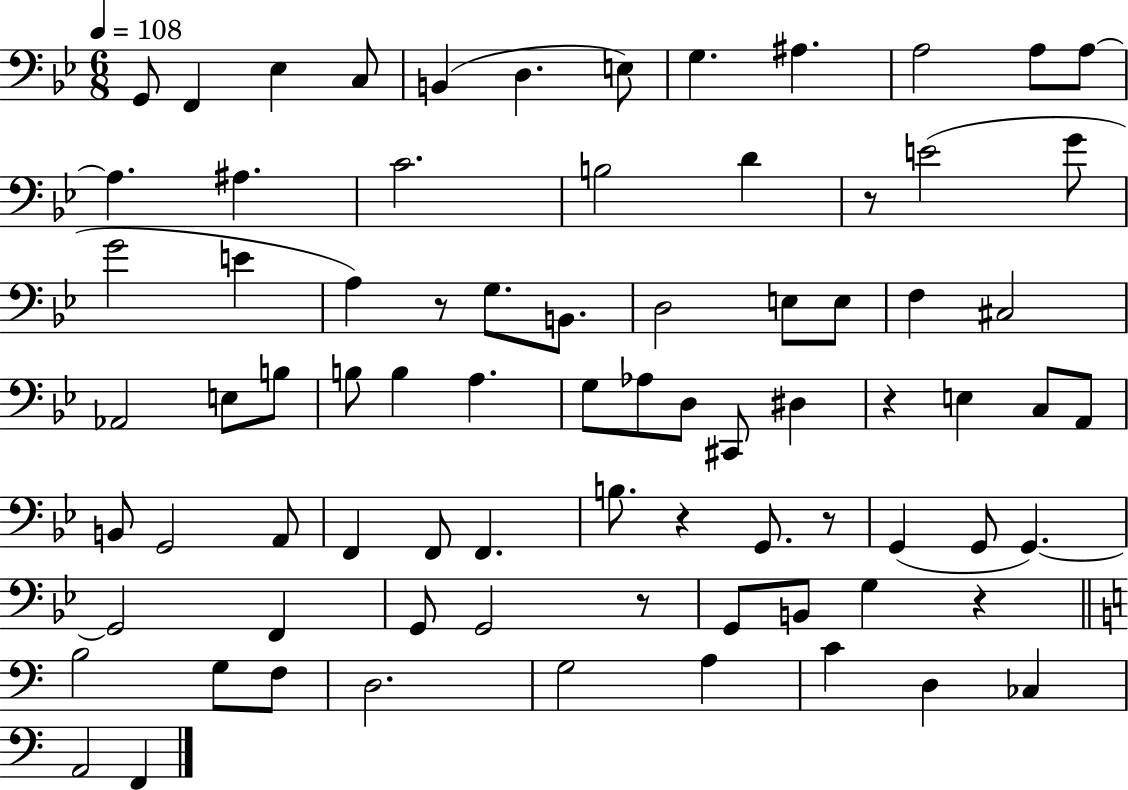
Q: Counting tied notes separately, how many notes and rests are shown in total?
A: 79